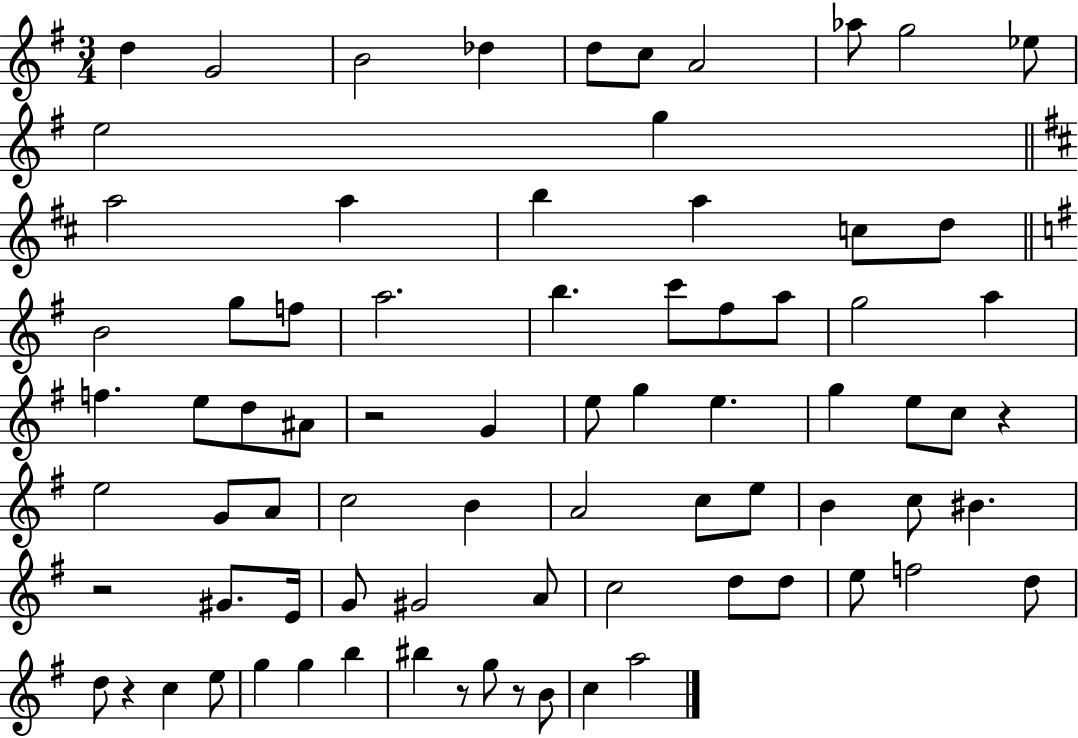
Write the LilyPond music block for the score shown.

{
  \clef treble
  \numericTimeSignature
  \time 3/4
  \key g \major
  d''4 g'2 | b'2 des''4 | d''8 c''8 a'2 | aes''8 g''2 ees''8 | \break e''2 g''4 | \bar "||" \break \key d \major a''2 a''4 | b''4 a''4 c''8 d''8 | \bar "||" \break \key g \major b'2 g''8 f''8 | a''2. | b''4. c'''8 fis''8 a''8 | g''2 a''4 | \break f''4. e''8 d''8 ais'8 | r2 g'4 | e''8 g''4 e''4. | g''4 e''8 c''8 r4 | \break e''2 g'8 a'8 | c''2 b'4 | a'2 c''8 e''8 | b'4 c''8 bis'4. | \break r2 gis'8. e'16 | g'8 gis'2 a'8 | c''2 d''8 d''8 | e''8 f''2 d''8 | \break d''8 r4 c''4 e''8 | g''4 g''4 b''4 | bis''4 r8 g''8 r8 b'8 | c''4 a''2 | \break \bar "|."
}